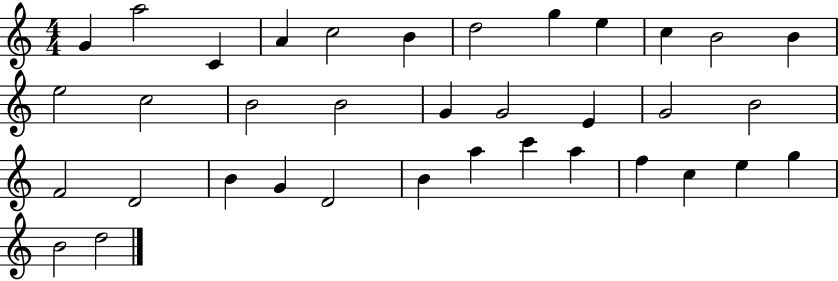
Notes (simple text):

G4/q A5/h C4/q A4/q C5/h B4/q D5/h G5/q E5/q C5/q B4/h B4/q E5/h C5/h B4/h B4/h G4/q G4/h E4/q G4/h B4/h F4/h D4/h B4/q G4/q D4/h B4/q A5/q C6/q A5/q F5/q C5/q E5/q G5/q B4/h D5/h